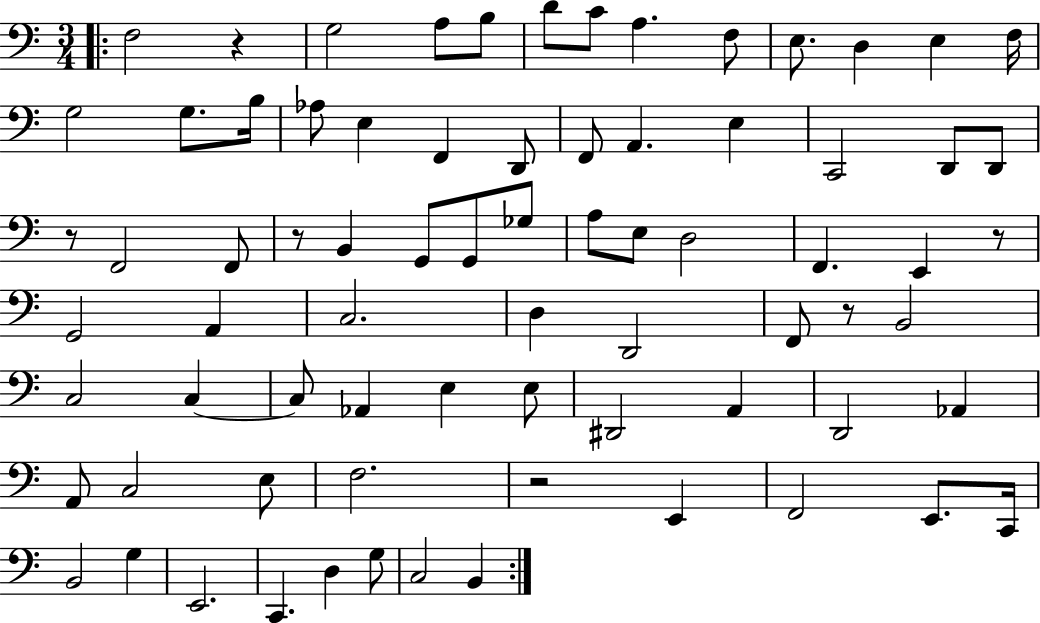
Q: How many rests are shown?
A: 6